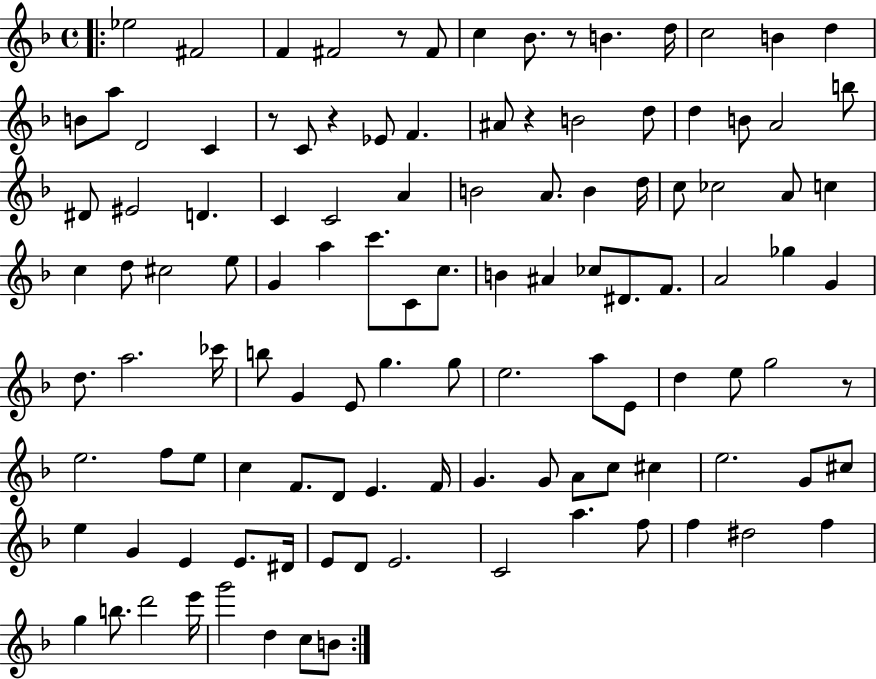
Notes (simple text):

Eb5/h F#4/h F4/q F#4/h R/e F#4/e C5/q Bb4/e. R/e B4/q. D5/s C5/h B4/q D5/q B4/e A5/e D4/h C4/q R/e C4/e R/q Eb4/e F4/q. A#4/e R/q B4/h D5/e D5/q B4/e A4/h B5/e D#4/e E#4/h D4/q. C4/q C4/h A4/q B4/h A4/e. B4/q D5/s C5/e Cb5/h A4/e C5/q C5/q D5/e C#5/h E5/e G4/q A5/q C6/e. C4/e C5/e. B4/q A#4/q Cb5/e D#4/e. F4/e. A4/h Gb5/q G4/q D5/e. A5/h. Cb6/s B5/e G4/q E4/e G5/q. G5/e E5/h. A5/e E4/e D5/q E5/e G5/h R/e E5/h. F5/e E5/e C5/q F4/e. D4/e E4/q. F4/s G4/q. G4/e A4/e C5/e C#5/q E5/h. G4/e C#5/e E5/q G4/q E4/q E4/e. D#4/s E4/e D4/e E4/h. C4/h A5/q. F5/e F5/q D#5/h F5/q G5/q B5/e. D6/h E6/s G6/h D5/q C5/e B4/e